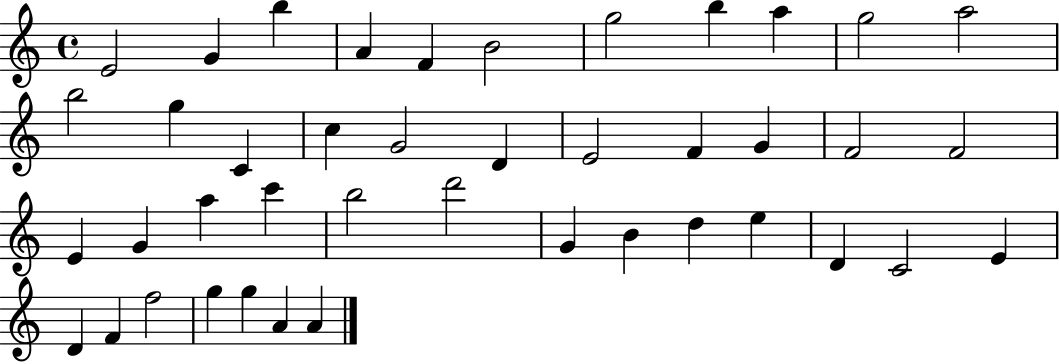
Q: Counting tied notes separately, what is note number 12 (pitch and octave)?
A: B5